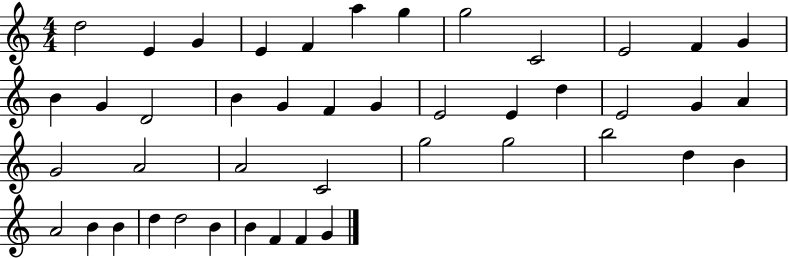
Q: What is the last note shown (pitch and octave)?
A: G4